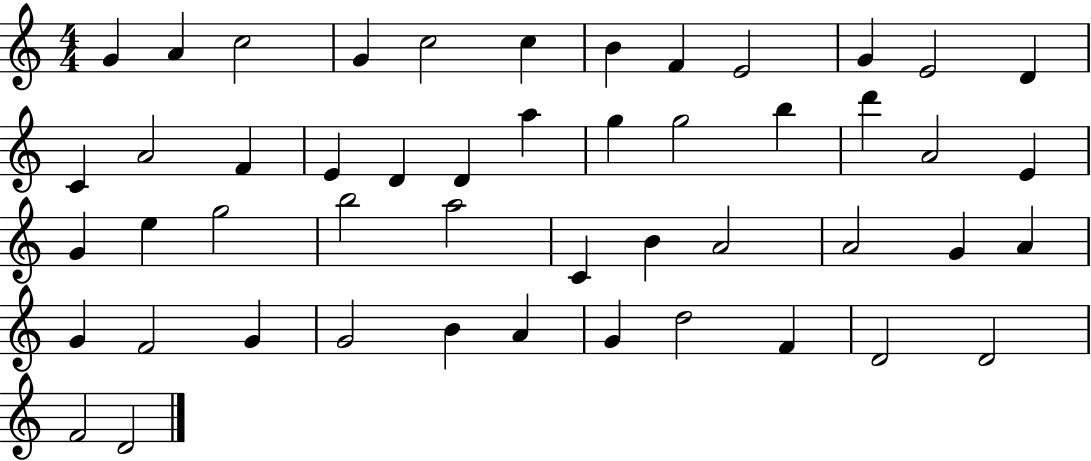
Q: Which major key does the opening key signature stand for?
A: C major